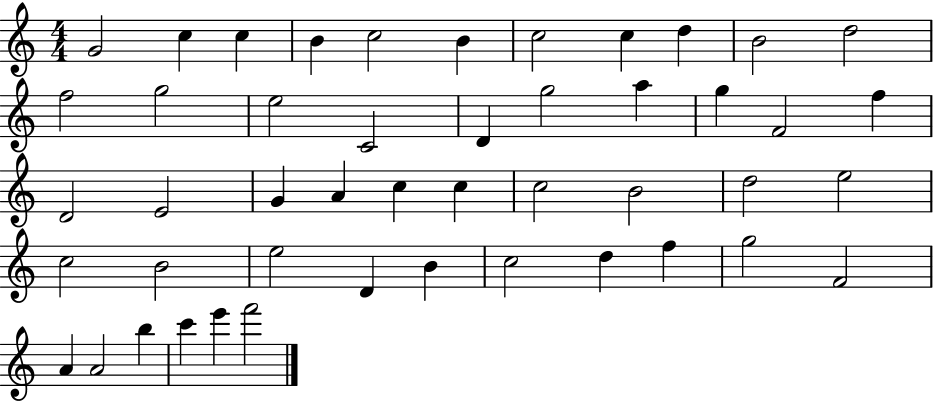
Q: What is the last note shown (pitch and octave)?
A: F6